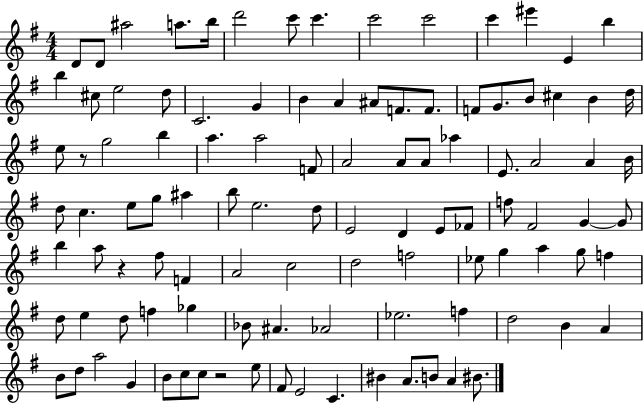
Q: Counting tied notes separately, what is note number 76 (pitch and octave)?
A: E5